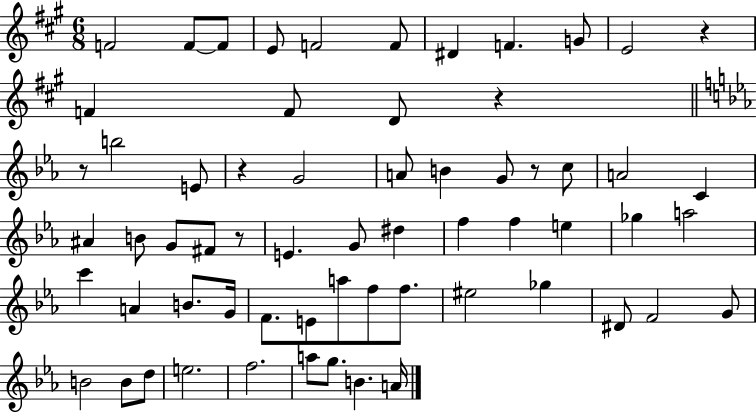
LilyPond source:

{
  \clef treble
  \numericTimeSignature
  \time 6/8
  \key a \major
  f'2 f'8~ f'8 | e'8 f'2 f'8 | dis'4 f'4. g'8 | e'2 r4 | \break f'4 f'8 d'8 r4 | \bar "||" \break \key ees \major r8 b''2 e'8 | r4 g'2 | a'8 b'4 g'8 r8 c''8 | a'2 c'4 | \break ais'4 b'8 g'8 fis'8 r8 | e'4. g'8 dis''4 | f''4 f''4 e''4 | ges''4 a''2 | \break c'''4 a'4 b'8. g'16 | f'8. e'8 a''8 f''8 f''8. | eis''2 ges''4 | dis'8 f'2 g'8 | \break b'2 b'8 d''8 | e''2. | f''2. | a''8 g''8. b'4. a'16 | \break \bar "|."
}